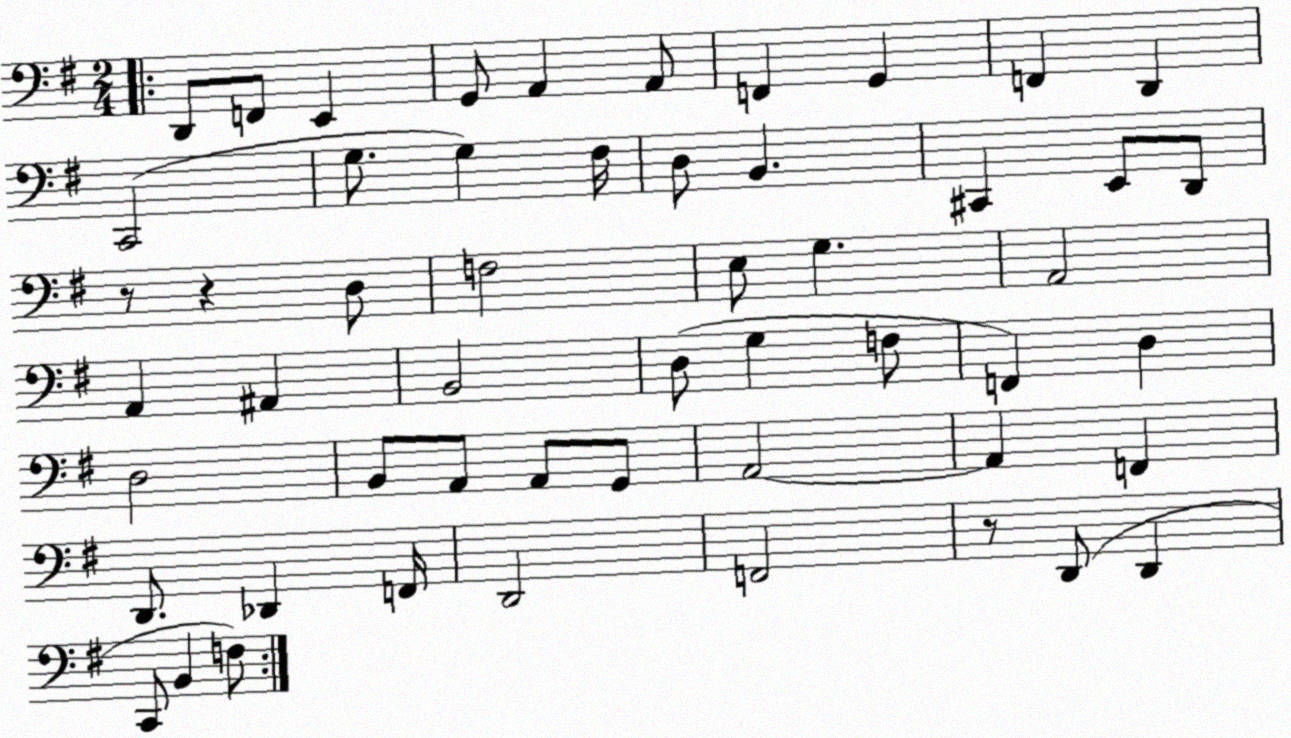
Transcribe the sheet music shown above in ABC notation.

X:1
T:
M:2/4
L:1/8
K:G clef=bass
|: D,, =F,, E,,2 | G,, A,,2 A,, | =F,,2 G,,2 | =F,,2 D,,2 |
(C,,4 | G,3/2 G,2) F,/2 | D, B,,3 | ^C,,2 E,, D,, |
z z2 D, | =F,4 | E, G,3 | A,,4 |
A,,2 ^A,,2 | B,,4 | (D, G,2 =F, | =F,,2) D,2 |
D,4 | B,, A,, A,, G,, | A,,4- | A,,2 =F,,2 |
D,,3/2 _D,,2 =F,,/2 | D,,4 | =F,,4 | z (D,, D,,2 |
C,, B,,2 =F,) :|